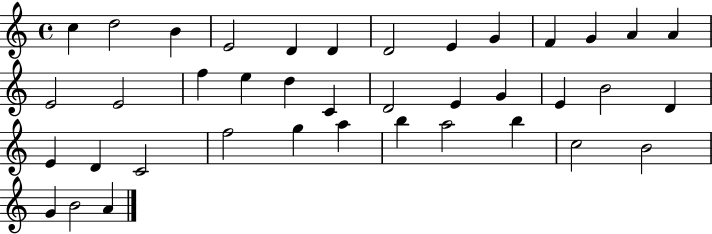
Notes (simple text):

C5/q D5/h B4/q E4/h D4/q D4/q D4/h E4/q G4/q F4/q G4/q A4/q A4/q E4/h E4/h F5/q E5/q D5/q C4/q D4/h E4/q G4/q E4/q B4/h D4/q E4/q D4/q C4/h F5/h G5/q A5/q B5/q A5/h B5/q C5/h B4/h G4/q B4/h A4/q